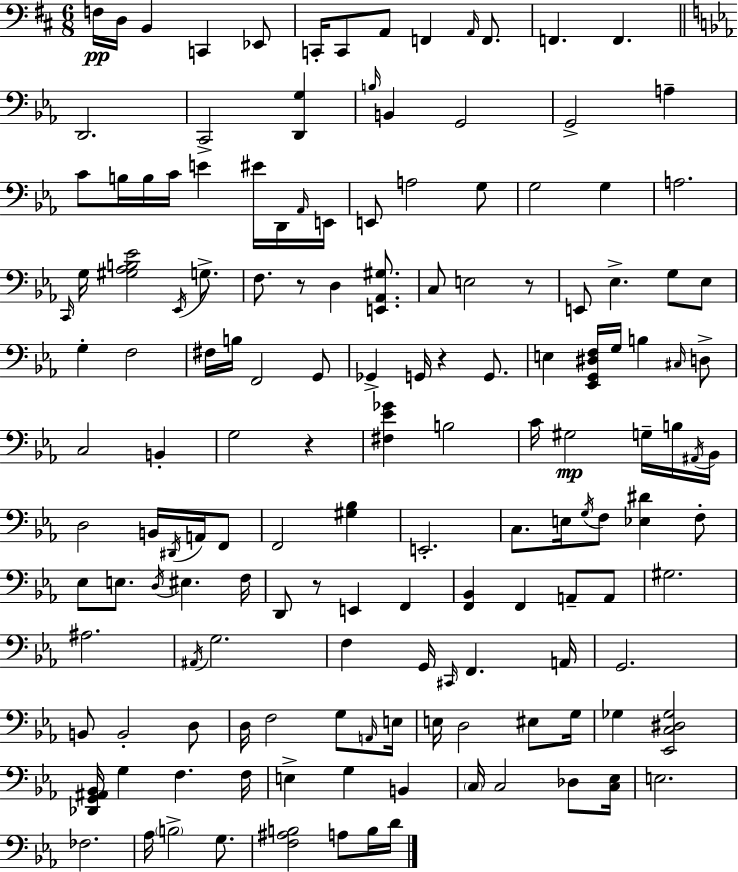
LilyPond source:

{
  \clef bass
  \numericTimeSignature
  \time 6/8
  \key d \major
  f16\pp d16 b,4 c,4 ees,8 | c,16-. c,8 a,8 f,4 \grace { a,16 } f,8. | f,4. f,4. | \bar "||" \break \key c \minor d,2. | c,2-> <d, g>4 | \grace { b16 } b,4 g,2 | g,2-> a4-- | \break c'8 b16 b16 c'16 e'4 eis'16 d,16 \grace { aes,16 } e,16 | e,8 a2 g8 | g2 g4 | a2. | \break \grace { c,16 } g16 <gis aes b ees'>2 \acciaccatura { ees,16 } g8.-> | f8. r8 d4 <e, aes, gis>8. | c8 e2 r8 | e,8 ees4.-> g8 ees8 | \break g4-. f2 | fis16 b16 f,2 g,8 | ges,4-> g,16 r4 g,8. | e4 <ees, g, dis f>16 g16 b4 \grace { cis16 } d8-> | \break c2 b,4-. | g2 r4 | <fis ees' ges'>4 b2 | c'16 gis2\mp g16-- b16 \acciaccatura { ais,16 } bes,16 | \break d2 b,16 \acciaccatura { dis,16 } a,16 f,8 | f,2 <gis bes>4 | e,2.-. | c8. e16 \acciaccatura { g16 } f8 <ees dis'>4 f8-. | \break ees8 e8. \acciaccatura { d16 } eis4. f16 | d,8 r8 e,4 f,4 | <f, bes,>4 f,4 a,8-- a,8 | gis2. | \break ais2. | \acciaccatura { ais,16 } g2. | f4 g,16 \grace { cis,16 } f,4. a,16 | g,2. | \break b,8 b,2-. d8 | d16 f2 g8 \grace { a,16 } e16 | e16 d2 eis8 g16 | ges4 <ees, c dis ges>2 | \break <des, g, ais, bes,>16 g4 f4. f16 | e4-> g4 b,4 | \parenthesize c16 c2 des8 <c ees>16 | e2. | \break fes2. | aes16 \parenthesize b2-> g8. | <f ais b>2 a8 b16 d'16 | \bar "|."
}